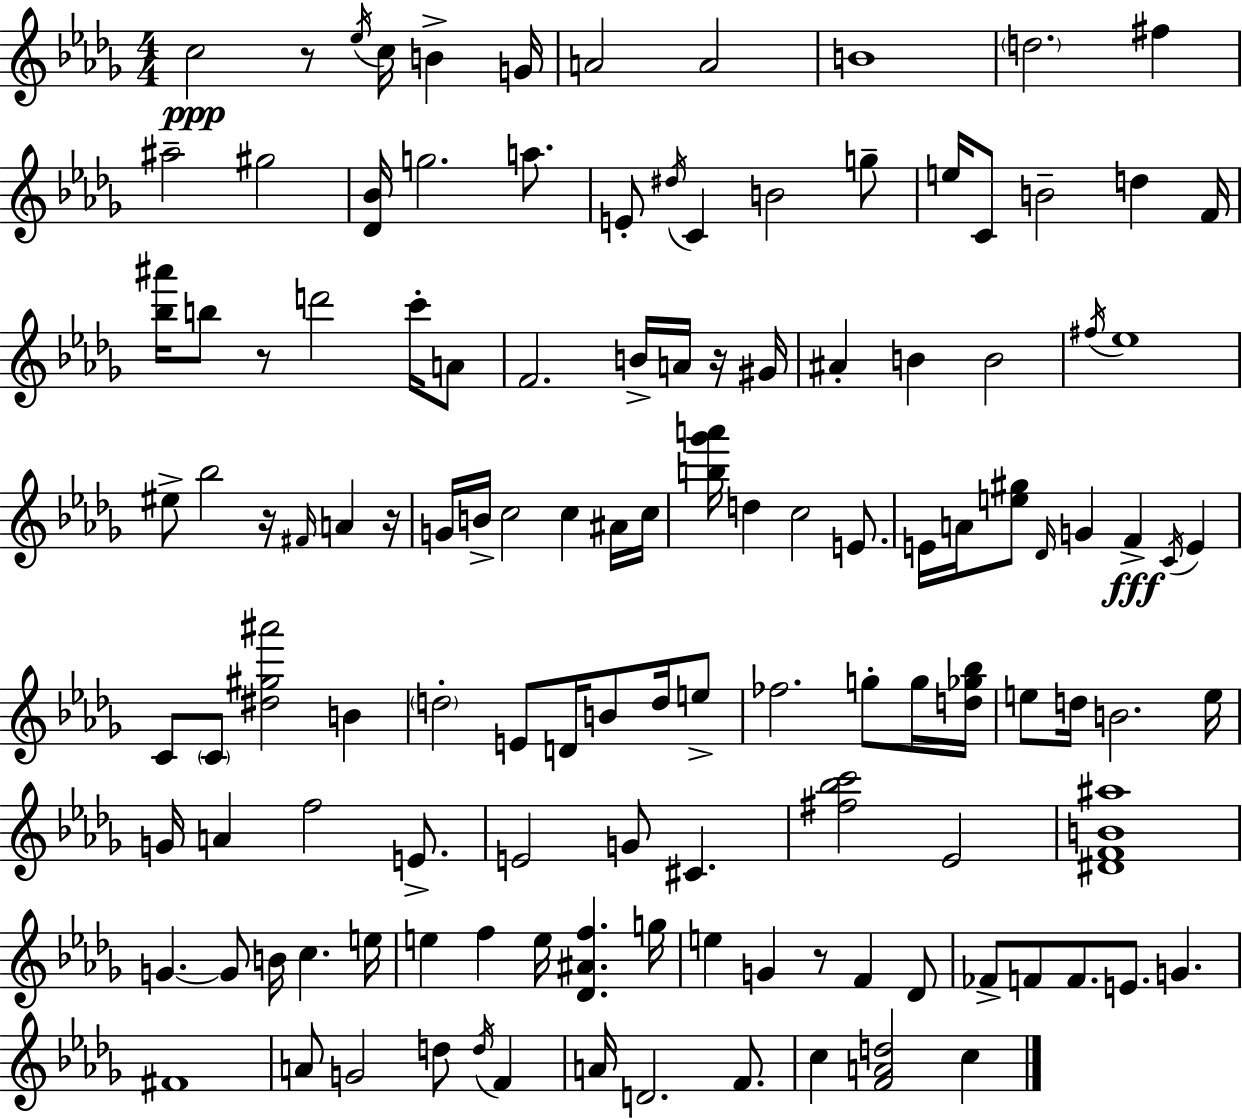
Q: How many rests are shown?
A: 6